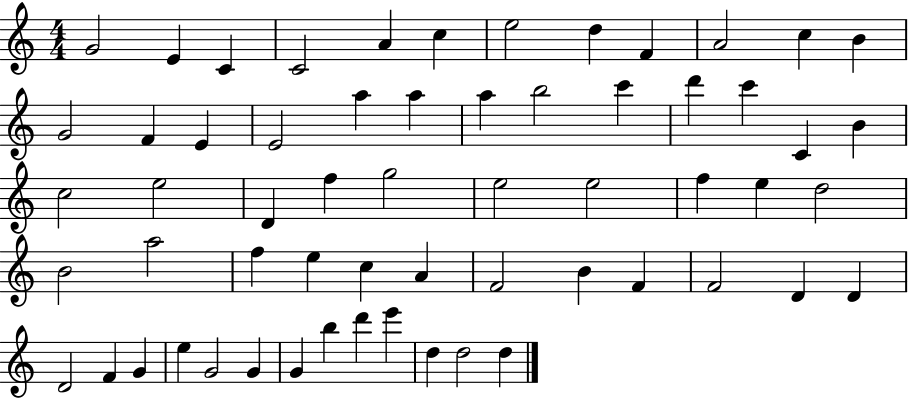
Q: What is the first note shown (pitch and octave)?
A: G4